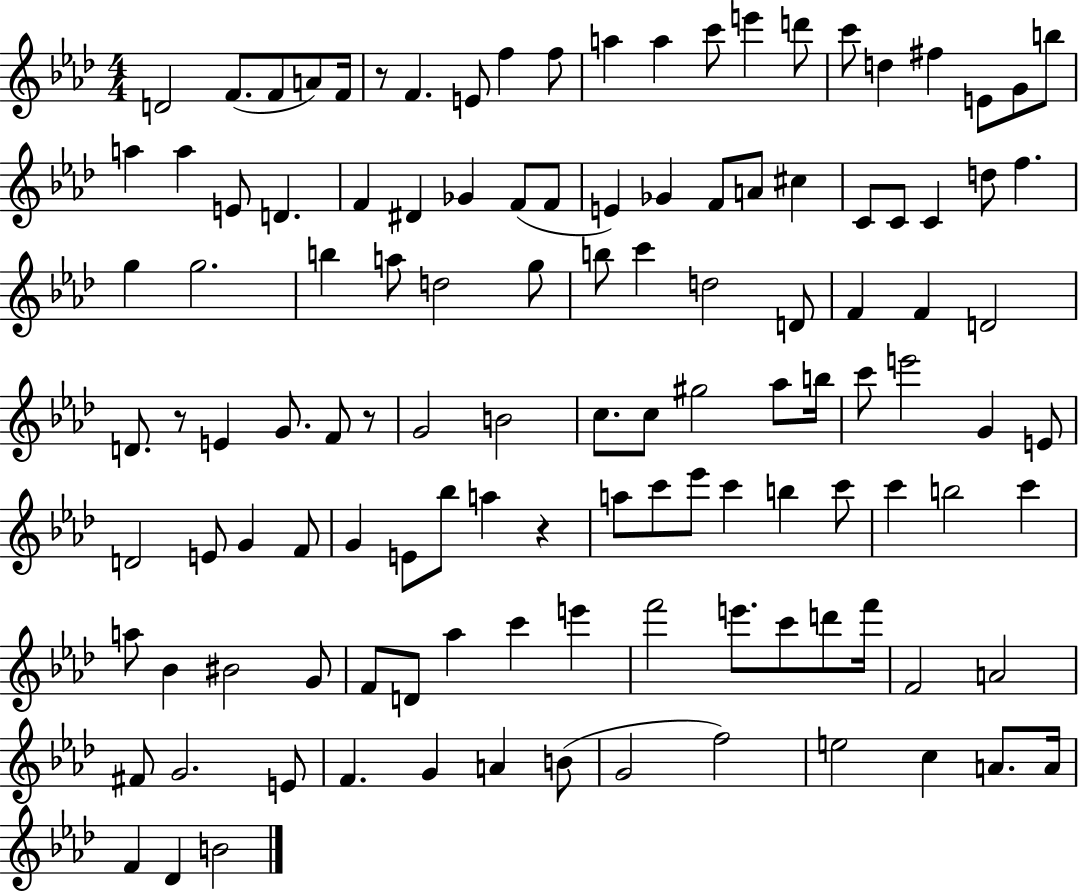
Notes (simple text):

D4/h F4/e. F4/e A4/e F4/s R/e F4/q. E4/e F5/q F5/e A5/q A5/q C6/e E6/q D6/e C6/e D5/q F#5/q E4/e G4/e B5/e A5/q A5/q E4/e D4/q. F4/q D#4/q Gb4/q F4/e F4/e E4/q Gb4/q F4/e A4/e C#5/q C4/e C4/e C4/q D5/e F5/q. G5/q G5/h. B5/q A5/e D5/h G5/e B5/e C6/q D5/h D4/e F4/q F4/q D4/h D4/e. R/e E4/q G4/e. F4/e R/e G4/h B4/h C5/e. C5/e G#5/h Ab5/e B5/s C6/e E6/h G4/q E4/e D4/h E4/e G4/q F4/e G4/q E4/e Bb5/e A5/q R/q A5/e C6/e Eb6/e C6/q B5/q C6/e C6/q B5/h C6/q A5/e Bb4/q B#4/h G4/e F4/e D4/e Ab5/q C6/q E6/q F6/h E6/e. C6/e D6/e F6/s F4/h A4/h F#4/e G4/h. E4/e F4/q. G4/q A4/q B4/e G4/h F5/h E5/h C5/q A4/e. A4/s F4/q Db4/q B4/h